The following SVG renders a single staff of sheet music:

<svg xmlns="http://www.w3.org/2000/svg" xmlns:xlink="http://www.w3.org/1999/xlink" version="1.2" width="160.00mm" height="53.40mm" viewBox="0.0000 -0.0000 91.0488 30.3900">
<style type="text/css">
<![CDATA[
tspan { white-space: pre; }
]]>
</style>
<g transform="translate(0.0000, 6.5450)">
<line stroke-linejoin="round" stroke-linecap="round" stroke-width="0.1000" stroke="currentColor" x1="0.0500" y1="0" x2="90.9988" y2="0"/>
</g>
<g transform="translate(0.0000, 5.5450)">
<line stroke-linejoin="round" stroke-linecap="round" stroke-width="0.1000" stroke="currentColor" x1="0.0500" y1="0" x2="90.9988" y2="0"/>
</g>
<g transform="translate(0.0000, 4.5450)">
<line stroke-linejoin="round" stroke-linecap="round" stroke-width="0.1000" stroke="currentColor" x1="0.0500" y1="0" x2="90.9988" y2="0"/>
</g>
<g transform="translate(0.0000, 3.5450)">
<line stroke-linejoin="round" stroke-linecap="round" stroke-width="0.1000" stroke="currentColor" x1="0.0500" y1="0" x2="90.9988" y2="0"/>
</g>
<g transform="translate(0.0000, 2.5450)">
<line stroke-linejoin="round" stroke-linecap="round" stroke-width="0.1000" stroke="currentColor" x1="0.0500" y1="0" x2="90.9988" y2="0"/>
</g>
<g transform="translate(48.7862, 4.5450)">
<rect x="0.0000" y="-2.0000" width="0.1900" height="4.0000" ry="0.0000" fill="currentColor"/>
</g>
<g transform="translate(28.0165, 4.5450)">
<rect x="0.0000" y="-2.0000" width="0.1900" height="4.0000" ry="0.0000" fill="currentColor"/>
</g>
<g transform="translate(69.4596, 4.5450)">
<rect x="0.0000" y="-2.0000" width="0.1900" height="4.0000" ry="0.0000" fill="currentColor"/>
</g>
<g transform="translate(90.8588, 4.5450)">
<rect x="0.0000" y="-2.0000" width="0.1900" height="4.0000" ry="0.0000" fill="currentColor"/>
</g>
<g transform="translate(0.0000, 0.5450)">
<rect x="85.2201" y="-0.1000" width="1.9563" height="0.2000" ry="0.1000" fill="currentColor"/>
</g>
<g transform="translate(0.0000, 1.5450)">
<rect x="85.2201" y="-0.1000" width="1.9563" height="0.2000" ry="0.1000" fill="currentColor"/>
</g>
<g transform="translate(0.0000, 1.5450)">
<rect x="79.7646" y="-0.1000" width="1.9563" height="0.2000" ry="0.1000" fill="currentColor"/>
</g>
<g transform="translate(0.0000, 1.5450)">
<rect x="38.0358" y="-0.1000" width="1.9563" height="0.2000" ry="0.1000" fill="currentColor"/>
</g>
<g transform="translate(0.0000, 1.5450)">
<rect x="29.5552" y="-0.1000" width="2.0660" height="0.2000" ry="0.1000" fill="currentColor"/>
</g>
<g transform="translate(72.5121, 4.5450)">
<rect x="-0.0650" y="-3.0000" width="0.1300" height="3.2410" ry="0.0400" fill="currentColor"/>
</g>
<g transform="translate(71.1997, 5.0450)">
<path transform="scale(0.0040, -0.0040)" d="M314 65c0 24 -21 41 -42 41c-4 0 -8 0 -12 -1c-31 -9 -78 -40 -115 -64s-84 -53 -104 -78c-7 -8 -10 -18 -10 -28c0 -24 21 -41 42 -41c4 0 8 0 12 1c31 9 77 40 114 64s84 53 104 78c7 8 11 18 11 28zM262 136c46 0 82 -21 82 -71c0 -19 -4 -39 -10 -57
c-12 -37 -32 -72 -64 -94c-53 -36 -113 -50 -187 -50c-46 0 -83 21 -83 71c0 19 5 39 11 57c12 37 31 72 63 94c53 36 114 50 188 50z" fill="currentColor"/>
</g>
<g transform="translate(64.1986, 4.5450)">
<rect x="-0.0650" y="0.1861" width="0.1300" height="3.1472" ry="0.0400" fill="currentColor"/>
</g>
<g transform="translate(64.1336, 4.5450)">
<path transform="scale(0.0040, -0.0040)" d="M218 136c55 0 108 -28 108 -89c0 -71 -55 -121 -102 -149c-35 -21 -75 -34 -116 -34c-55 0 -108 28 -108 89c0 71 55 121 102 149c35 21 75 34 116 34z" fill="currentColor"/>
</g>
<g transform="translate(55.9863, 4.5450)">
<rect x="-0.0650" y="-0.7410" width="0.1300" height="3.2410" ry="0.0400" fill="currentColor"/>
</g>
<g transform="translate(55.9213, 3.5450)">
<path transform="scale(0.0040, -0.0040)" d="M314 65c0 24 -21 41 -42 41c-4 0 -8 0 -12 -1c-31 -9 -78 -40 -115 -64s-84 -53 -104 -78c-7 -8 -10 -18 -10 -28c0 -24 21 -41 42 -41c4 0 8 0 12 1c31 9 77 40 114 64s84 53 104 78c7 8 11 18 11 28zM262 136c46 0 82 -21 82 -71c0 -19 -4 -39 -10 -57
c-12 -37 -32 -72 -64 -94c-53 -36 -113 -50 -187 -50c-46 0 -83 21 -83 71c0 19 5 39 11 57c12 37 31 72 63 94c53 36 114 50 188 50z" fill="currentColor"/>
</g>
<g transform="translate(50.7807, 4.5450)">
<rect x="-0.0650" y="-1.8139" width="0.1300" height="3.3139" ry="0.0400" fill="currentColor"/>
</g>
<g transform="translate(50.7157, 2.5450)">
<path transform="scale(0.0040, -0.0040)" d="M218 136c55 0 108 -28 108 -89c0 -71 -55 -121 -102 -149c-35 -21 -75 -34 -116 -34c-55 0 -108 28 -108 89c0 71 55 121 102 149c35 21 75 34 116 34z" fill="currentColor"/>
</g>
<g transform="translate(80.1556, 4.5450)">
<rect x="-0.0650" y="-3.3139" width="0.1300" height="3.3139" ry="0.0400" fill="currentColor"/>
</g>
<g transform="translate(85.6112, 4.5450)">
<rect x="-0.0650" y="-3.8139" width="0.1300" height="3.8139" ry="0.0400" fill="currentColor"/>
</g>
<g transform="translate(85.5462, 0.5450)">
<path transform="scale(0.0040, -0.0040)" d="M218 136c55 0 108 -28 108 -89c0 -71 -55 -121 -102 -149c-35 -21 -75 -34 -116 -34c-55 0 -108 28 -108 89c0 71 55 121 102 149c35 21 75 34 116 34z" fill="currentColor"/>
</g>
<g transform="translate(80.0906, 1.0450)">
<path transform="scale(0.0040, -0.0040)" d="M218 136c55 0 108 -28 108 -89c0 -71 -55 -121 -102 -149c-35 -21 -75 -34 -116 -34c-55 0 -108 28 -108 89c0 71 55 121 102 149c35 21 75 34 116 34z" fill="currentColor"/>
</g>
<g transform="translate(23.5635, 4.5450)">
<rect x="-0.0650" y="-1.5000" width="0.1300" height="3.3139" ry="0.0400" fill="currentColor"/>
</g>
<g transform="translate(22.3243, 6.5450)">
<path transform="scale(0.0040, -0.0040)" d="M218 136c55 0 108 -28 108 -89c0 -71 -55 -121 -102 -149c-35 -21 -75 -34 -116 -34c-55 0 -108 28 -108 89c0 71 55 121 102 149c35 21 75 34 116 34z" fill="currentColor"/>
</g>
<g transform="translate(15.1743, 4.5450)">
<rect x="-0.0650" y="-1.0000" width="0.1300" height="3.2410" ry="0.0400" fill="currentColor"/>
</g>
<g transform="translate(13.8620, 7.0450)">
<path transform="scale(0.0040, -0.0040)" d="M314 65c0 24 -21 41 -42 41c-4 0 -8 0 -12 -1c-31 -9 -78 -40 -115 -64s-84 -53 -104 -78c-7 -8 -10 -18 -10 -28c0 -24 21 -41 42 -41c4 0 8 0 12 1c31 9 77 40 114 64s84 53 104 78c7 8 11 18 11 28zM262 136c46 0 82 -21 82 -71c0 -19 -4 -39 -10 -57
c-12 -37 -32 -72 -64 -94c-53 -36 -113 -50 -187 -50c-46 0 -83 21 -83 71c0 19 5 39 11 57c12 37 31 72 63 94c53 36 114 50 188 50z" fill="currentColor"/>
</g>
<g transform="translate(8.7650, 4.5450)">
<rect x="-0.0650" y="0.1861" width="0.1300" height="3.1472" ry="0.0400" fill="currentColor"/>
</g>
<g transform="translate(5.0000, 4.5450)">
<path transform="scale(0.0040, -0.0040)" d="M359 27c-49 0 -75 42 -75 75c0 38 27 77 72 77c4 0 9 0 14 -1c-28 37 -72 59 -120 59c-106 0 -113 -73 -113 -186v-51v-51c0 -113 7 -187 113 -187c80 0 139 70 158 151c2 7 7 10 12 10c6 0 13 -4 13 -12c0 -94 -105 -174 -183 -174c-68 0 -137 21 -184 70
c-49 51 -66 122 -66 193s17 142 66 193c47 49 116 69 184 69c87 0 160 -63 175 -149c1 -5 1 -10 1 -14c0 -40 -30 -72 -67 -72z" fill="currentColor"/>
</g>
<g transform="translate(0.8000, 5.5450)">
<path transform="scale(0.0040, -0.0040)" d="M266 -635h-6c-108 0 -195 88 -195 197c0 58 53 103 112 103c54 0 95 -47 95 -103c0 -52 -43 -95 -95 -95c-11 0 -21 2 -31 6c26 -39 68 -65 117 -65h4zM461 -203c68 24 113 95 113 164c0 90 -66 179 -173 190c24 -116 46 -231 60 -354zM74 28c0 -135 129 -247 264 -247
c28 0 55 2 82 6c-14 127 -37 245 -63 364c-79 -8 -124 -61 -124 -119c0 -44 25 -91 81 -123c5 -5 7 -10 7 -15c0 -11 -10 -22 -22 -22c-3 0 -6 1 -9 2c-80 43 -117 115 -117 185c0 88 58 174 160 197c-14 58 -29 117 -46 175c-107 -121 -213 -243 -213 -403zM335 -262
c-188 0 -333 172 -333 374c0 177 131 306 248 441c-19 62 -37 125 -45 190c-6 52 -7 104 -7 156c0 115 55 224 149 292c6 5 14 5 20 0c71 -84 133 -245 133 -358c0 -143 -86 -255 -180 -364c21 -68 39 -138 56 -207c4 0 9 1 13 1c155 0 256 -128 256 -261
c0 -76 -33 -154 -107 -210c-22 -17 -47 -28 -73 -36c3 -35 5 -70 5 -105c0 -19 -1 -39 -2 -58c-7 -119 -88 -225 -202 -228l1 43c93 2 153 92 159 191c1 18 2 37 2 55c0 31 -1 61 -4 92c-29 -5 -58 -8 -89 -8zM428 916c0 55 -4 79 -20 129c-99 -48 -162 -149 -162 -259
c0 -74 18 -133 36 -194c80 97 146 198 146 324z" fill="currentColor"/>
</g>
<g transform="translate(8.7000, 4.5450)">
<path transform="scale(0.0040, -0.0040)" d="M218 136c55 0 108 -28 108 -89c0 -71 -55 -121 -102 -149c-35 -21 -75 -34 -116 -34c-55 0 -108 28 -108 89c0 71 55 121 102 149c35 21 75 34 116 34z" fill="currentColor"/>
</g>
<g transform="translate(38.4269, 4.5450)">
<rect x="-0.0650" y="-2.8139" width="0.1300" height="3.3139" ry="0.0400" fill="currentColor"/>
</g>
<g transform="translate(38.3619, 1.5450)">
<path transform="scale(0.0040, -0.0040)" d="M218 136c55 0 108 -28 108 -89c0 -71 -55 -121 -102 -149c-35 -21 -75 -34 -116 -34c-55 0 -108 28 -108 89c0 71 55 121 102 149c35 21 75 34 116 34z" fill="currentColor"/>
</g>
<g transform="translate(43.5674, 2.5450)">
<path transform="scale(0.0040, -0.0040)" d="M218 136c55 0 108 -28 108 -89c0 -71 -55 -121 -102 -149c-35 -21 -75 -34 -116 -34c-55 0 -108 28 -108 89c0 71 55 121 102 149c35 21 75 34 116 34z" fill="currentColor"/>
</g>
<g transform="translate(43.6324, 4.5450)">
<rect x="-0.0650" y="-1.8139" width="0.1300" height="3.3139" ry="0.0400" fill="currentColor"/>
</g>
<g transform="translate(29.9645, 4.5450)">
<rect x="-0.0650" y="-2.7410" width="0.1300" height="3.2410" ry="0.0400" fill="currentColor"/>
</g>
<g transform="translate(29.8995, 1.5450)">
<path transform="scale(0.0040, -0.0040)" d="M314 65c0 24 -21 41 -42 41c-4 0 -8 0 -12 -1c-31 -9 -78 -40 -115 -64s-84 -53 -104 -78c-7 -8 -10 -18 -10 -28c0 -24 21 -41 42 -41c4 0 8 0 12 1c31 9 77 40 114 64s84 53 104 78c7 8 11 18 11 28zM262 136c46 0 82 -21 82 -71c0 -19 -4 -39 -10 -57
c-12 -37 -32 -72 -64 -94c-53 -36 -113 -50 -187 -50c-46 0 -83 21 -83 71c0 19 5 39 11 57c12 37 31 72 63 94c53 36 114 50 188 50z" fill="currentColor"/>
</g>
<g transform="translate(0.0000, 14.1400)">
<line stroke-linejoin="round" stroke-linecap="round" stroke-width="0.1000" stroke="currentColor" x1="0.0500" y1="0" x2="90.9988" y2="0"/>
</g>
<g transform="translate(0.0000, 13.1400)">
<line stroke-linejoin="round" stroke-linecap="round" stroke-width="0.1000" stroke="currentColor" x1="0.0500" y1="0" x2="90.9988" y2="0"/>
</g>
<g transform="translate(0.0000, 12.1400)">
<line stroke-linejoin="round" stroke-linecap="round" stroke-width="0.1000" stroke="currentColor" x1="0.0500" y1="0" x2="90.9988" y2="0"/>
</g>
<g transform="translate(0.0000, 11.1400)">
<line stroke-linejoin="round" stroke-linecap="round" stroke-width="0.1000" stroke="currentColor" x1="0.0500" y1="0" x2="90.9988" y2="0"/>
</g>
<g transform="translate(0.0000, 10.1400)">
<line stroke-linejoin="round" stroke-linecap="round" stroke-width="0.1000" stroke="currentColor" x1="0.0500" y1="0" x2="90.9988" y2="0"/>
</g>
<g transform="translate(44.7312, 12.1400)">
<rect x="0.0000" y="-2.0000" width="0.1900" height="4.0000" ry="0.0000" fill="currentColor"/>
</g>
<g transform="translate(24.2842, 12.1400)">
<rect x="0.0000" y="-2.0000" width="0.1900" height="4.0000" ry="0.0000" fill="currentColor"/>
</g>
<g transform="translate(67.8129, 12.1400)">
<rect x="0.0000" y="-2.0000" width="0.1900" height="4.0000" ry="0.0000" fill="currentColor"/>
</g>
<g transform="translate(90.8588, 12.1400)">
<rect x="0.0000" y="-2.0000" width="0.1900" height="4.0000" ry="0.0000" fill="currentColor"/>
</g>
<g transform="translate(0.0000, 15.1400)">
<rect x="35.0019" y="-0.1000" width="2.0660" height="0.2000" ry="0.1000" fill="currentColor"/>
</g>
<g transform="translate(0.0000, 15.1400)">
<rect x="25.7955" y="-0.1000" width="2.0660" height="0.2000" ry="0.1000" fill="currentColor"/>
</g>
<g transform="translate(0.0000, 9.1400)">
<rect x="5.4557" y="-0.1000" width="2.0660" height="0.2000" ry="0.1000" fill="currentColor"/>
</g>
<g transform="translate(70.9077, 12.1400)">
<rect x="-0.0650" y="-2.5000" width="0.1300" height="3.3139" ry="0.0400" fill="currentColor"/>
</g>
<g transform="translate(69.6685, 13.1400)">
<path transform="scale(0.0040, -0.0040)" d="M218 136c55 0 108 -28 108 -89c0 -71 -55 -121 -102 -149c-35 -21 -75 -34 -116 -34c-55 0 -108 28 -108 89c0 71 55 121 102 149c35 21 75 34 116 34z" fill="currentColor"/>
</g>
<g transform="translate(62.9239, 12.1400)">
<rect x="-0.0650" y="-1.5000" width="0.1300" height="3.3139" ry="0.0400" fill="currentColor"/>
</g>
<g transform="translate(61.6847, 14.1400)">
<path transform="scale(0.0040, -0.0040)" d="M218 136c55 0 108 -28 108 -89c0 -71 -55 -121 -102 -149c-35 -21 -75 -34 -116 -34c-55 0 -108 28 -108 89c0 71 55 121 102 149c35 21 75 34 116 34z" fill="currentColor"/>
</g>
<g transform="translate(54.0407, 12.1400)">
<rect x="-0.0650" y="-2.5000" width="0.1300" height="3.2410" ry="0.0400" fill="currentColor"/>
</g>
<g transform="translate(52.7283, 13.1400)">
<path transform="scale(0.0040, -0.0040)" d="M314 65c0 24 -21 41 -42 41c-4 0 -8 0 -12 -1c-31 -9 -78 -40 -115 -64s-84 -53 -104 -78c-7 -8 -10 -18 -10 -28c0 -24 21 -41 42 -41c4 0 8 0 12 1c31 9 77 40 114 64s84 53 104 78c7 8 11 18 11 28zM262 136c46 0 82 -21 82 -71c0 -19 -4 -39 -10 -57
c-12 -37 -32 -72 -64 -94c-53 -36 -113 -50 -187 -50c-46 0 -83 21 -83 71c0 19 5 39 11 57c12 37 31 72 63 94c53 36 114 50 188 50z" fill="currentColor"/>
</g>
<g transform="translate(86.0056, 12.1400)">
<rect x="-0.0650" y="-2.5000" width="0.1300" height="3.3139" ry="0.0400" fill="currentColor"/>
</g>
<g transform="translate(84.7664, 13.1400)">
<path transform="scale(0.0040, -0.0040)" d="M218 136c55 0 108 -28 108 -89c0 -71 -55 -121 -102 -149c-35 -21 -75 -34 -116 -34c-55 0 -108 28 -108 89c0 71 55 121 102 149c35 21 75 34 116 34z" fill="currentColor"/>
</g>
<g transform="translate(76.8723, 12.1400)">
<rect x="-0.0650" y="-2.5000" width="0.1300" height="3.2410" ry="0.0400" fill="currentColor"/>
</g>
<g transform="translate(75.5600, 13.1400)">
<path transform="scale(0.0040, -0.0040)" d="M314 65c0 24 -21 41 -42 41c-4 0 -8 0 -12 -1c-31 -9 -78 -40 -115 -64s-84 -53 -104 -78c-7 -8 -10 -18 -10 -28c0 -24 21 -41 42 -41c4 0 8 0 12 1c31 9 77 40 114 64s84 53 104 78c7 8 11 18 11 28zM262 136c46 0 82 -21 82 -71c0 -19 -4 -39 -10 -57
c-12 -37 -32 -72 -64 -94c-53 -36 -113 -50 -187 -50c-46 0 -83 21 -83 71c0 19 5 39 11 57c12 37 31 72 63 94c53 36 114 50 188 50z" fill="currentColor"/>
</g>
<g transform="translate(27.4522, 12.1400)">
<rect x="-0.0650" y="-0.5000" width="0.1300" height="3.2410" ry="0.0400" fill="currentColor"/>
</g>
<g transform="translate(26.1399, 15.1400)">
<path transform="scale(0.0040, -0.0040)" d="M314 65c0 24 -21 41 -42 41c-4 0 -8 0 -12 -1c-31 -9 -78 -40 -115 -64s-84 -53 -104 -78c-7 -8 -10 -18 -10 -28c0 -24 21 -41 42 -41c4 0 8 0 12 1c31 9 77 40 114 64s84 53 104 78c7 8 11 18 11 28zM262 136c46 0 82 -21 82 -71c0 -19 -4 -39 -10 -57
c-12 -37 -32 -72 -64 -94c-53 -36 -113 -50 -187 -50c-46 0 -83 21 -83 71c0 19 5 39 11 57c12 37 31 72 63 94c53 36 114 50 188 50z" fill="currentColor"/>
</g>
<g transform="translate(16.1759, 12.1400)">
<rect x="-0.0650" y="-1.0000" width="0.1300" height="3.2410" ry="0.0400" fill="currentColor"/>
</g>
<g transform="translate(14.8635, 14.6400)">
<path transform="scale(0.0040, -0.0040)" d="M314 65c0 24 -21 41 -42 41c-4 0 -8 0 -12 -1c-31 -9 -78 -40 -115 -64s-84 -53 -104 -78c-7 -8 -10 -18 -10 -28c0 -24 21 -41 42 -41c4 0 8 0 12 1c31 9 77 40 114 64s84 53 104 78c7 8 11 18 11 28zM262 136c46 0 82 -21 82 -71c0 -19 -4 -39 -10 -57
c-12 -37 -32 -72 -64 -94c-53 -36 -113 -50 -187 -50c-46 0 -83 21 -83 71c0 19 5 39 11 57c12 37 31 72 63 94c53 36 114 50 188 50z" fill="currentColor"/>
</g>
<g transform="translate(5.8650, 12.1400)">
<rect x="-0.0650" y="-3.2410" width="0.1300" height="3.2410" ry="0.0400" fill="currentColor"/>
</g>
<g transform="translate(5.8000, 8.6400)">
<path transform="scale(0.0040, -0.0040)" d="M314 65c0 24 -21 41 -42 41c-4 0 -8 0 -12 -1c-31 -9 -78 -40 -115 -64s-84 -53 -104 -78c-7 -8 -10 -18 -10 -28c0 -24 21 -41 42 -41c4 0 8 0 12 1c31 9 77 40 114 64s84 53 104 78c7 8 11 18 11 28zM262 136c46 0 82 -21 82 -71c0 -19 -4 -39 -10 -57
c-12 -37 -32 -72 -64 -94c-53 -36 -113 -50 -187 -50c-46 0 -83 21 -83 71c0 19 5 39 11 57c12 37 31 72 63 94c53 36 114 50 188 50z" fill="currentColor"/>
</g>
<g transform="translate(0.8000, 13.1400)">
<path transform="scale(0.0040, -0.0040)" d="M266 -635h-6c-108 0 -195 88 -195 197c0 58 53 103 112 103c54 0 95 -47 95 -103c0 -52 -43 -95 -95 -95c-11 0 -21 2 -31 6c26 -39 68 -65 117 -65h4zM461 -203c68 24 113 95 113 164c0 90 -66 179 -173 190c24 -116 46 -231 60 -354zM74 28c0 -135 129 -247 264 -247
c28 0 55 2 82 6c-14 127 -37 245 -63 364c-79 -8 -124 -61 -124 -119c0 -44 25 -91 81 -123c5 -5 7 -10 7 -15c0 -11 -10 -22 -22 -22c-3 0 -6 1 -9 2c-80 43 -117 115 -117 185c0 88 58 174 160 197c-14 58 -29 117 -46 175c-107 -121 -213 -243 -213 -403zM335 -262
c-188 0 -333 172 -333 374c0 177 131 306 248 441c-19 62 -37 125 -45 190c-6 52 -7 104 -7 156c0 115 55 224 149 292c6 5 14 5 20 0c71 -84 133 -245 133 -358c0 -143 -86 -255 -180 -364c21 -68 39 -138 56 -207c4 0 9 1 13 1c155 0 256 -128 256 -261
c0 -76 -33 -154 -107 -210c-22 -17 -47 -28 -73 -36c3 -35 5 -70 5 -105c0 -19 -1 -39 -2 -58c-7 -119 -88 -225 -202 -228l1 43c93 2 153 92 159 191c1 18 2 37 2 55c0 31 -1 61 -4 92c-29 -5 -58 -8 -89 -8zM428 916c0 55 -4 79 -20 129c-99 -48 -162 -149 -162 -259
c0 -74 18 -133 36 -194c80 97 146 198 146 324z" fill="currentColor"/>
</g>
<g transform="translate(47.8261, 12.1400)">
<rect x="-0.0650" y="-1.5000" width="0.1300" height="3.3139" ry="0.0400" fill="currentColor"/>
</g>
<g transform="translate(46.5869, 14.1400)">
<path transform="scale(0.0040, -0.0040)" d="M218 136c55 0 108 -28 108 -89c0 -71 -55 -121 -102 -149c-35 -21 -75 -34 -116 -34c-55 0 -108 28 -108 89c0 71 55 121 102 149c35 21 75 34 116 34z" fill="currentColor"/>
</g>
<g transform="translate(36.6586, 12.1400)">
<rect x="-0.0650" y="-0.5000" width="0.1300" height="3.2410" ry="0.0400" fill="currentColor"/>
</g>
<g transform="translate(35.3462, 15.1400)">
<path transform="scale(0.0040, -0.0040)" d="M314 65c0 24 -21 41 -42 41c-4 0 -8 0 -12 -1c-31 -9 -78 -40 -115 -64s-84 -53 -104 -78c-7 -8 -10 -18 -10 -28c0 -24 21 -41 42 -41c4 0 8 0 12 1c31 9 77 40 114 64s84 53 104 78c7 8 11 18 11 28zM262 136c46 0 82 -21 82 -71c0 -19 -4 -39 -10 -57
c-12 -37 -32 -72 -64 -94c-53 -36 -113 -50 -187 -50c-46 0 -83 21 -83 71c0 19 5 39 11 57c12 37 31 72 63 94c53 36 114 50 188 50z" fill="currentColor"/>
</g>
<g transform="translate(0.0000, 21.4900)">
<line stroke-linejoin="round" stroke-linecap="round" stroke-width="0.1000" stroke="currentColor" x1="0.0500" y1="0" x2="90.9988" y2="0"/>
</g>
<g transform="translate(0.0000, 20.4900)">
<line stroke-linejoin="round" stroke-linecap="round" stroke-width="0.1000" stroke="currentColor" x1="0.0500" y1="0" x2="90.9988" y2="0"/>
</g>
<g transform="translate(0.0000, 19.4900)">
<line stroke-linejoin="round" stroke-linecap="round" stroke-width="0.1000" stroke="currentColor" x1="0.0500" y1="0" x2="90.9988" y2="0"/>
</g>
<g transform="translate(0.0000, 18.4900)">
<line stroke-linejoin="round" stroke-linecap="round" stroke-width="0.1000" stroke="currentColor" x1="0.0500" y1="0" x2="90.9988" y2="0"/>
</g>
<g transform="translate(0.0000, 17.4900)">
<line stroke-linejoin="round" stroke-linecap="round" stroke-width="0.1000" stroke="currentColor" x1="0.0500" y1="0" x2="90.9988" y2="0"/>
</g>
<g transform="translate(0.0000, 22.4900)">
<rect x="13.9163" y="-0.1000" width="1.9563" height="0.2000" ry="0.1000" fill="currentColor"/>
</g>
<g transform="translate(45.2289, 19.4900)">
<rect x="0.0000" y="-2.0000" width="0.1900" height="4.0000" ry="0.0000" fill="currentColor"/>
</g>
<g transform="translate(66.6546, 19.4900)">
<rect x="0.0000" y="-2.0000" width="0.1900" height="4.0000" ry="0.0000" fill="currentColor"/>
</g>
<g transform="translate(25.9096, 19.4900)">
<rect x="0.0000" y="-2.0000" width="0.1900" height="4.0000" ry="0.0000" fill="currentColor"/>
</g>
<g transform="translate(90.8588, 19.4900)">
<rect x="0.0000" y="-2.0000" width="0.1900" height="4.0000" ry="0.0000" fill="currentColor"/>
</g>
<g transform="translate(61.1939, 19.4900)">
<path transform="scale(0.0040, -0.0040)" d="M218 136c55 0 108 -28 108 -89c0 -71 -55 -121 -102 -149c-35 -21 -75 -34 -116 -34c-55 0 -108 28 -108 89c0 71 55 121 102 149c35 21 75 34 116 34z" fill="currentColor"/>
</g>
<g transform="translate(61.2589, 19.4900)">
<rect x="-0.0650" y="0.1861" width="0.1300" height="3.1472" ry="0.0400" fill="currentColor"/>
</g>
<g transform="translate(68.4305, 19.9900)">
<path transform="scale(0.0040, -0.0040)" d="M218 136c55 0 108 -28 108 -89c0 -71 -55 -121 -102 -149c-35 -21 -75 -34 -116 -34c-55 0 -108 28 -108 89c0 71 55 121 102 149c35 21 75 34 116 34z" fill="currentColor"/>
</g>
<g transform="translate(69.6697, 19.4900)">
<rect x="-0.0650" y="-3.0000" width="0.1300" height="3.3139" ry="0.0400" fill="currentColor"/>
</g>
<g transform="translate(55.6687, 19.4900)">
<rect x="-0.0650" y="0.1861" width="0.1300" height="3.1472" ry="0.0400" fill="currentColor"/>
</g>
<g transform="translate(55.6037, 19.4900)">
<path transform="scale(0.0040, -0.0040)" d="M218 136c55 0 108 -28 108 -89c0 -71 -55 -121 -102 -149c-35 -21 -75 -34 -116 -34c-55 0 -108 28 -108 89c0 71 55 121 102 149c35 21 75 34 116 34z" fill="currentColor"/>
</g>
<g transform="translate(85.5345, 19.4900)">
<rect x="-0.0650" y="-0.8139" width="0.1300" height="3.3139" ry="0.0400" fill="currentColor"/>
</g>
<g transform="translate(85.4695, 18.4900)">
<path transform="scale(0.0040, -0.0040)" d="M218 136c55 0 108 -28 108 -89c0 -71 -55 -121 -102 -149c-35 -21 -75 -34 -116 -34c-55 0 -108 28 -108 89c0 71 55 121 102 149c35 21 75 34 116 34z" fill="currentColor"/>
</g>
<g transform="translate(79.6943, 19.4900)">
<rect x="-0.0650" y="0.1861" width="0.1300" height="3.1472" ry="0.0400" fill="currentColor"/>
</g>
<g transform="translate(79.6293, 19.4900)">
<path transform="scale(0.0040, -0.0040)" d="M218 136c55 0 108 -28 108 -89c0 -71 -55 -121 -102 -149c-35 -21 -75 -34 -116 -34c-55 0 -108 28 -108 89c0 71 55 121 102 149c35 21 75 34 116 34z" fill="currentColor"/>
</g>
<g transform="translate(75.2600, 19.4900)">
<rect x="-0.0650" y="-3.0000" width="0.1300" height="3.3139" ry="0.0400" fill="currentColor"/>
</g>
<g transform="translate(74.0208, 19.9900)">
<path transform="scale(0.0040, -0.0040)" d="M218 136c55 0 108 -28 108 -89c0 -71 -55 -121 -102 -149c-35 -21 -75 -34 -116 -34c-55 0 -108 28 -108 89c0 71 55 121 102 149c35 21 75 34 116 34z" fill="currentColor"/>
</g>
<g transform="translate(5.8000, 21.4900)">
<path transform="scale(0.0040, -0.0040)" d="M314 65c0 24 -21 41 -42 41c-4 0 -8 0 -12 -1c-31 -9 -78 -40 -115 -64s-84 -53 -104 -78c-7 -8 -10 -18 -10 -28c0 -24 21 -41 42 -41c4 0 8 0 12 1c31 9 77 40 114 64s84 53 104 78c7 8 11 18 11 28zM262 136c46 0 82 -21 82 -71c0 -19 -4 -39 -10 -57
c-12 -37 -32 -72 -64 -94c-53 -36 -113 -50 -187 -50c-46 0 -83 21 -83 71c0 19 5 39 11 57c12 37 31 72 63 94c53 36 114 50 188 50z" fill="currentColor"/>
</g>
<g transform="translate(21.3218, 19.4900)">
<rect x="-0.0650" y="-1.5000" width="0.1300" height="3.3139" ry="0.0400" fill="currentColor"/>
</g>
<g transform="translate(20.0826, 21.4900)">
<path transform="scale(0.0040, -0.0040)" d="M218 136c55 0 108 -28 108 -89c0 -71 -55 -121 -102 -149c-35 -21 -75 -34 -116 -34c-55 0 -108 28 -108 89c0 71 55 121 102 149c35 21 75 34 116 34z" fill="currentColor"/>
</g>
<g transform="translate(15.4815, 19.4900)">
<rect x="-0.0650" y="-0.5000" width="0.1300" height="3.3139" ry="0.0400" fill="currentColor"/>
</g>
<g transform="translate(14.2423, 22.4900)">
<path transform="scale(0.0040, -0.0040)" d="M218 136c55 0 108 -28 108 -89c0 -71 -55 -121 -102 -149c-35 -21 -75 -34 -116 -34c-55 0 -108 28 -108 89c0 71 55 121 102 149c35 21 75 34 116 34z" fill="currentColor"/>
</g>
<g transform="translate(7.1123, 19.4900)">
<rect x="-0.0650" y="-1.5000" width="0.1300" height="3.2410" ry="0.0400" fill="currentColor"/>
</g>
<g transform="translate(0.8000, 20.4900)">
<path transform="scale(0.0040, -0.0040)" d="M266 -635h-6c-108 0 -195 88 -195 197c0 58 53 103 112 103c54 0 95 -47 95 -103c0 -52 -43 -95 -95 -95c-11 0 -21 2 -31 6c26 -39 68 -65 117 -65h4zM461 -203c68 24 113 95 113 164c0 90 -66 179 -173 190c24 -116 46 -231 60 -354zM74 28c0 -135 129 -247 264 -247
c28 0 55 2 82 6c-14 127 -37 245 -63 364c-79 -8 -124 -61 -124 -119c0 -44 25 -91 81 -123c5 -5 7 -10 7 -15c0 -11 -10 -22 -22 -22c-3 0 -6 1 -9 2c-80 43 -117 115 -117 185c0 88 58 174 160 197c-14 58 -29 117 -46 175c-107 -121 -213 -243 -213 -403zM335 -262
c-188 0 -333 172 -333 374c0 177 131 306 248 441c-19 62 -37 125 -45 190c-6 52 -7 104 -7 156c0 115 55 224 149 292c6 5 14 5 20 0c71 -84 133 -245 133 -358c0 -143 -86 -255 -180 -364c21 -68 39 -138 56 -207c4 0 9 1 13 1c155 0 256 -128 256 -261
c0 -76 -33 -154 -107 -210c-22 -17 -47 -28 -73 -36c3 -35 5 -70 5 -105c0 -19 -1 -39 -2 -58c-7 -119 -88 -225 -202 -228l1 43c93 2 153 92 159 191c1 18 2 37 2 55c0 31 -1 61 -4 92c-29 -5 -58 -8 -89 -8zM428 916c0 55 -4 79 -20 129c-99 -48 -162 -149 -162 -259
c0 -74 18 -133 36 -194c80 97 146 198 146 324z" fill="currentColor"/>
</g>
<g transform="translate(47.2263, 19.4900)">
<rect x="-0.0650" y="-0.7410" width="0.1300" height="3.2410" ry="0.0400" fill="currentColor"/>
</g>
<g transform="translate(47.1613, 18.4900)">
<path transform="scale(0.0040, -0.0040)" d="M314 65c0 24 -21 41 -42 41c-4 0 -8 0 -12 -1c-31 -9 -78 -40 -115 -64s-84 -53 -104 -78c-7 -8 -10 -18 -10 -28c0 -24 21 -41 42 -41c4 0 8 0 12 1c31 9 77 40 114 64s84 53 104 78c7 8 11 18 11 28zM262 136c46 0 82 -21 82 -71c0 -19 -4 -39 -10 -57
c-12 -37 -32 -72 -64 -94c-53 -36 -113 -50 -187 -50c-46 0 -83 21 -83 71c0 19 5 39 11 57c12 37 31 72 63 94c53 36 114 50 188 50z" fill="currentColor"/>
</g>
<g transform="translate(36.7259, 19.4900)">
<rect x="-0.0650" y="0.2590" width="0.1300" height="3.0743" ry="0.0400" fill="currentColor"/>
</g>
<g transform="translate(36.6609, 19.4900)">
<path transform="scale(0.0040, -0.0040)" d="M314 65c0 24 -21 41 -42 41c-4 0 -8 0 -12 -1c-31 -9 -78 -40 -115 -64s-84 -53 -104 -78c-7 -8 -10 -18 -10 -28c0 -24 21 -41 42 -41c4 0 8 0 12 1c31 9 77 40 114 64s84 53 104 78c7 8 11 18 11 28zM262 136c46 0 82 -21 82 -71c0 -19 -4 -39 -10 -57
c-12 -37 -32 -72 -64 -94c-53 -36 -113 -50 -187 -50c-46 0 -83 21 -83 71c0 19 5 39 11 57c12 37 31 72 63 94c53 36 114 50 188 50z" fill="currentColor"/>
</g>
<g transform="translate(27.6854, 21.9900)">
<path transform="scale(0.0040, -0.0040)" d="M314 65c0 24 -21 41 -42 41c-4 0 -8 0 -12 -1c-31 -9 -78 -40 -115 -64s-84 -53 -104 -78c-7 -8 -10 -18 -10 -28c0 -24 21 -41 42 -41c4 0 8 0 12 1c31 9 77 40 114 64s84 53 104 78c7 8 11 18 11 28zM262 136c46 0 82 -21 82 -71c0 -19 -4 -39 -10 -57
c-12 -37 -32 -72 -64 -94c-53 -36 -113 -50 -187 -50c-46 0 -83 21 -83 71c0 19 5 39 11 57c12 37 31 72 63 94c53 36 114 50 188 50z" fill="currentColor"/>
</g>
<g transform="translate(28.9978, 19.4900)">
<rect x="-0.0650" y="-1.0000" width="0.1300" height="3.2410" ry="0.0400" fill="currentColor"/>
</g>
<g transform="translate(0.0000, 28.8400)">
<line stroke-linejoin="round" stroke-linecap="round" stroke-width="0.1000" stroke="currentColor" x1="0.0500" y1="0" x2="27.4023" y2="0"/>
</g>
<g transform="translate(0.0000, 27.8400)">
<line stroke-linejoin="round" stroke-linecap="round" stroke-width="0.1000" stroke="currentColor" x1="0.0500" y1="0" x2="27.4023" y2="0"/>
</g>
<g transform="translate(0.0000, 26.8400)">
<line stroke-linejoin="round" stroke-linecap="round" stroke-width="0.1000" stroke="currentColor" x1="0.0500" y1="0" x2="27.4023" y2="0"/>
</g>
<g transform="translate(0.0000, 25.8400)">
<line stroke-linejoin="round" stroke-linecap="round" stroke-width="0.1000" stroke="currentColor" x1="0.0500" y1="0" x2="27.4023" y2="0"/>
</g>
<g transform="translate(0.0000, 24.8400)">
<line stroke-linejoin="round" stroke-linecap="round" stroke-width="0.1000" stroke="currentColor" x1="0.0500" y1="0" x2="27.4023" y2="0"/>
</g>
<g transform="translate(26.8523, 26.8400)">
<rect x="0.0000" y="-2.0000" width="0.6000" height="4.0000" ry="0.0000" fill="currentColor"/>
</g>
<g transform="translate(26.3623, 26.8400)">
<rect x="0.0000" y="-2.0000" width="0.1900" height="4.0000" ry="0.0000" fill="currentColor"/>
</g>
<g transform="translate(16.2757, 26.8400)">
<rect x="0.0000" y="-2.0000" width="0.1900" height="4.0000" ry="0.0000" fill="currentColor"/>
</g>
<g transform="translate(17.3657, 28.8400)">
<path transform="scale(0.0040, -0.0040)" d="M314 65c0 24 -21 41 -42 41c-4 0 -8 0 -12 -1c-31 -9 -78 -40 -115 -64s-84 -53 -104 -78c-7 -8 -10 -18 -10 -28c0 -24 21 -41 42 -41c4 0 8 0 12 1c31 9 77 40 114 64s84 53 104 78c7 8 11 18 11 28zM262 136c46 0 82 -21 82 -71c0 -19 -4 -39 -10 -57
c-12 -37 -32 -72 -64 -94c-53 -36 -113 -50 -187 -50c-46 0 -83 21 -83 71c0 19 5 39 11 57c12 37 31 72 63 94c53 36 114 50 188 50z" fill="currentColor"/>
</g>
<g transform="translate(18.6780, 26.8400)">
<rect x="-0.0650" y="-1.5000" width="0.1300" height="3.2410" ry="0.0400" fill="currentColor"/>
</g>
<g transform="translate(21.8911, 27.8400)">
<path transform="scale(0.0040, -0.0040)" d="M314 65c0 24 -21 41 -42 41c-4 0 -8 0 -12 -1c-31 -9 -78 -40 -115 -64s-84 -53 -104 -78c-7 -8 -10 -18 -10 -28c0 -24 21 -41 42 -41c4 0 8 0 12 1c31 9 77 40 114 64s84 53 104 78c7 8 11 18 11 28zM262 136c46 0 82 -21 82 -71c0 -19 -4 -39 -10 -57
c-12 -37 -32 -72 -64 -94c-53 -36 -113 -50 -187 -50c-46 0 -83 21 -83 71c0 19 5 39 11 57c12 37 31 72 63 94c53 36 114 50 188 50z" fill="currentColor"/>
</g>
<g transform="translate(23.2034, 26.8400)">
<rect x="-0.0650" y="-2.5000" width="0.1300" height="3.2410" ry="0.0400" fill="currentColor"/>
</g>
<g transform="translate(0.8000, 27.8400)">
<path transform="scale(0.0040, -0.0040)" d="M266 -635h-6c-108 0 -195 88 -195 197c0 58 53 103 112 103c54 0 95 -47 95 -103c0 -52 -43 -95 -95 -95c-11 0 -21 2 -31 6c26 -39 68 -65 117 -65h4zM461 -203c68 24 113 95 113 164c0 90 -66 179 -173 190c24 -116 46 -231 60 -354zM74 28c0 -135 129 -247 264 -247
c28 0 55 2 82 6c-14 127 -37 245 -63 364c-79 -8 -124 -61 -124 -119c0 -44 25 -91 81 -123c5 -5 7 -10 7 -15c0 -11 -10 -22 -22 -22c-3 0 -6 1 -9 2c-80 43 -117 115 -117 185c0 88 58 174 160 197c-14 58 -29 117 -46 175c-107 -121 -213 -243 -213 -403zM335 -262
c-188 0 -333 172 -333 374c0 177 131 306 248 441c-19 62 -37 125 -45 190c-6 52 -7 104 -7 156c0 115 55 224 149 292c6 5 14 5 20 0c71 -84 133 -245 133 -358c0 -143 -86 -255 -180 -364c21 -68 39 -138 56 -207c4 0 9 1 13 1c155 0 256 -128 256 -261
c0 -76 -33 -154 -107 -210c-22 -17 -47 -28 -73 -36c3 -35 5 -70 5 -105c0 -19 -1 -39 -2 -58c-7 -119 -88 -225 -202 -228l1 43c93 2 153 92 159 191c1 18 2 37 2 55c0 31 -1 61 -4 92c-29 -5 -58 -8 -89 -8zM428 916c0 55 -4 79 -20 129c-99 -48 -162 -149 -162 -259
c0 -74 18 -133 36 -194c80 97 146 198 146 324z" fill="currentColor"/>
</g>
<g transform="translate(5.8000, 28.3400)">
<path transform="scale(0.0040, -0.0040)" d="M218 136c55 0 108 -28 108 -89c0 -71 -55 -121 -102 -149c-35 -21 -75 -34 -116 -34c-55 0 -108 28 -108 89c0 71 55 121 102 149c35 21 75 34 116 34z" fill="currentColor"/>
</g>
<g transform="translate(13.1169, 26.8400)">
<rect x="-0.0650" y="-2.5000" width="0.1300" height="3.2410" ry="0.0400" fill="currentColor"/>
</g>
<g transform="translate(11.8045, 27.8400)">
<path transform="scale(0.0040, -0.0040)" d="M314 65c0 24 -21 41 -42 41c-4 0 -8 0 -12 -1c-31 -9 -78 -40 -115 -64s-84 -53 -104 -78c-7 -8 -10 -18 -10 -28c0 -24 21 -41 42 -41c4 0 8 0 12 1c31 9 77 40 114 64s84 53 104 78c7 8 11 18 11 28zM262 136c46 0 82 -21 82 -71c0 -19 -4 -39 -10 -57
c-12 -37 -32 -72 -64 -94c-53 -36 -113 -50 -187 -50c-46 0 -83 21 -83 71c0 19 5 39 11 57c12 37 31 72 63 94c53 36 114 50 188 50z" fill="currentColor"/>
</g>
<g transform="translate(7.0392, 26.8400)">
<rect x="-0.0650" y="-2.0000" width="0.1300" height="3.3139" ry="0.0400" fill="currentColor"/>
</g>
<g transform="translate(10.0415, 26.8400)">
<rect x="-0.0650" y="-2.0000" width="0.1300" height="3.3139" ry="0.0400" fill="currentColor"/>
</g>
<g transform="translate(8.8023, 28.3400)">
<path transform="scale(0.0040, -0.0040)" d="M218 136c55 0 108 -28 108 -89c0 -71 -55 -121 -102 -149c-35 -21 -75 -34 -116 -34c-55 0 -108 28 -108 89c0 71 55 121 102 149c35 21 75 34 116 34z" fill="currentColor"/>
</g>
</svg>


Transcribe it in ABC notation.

X:1
T:
M:C
L:1/8
K:C
B2 D4 E2 | a4 a2 f2 | f2 d4 B2 | A4 b2 c'2 |
b4 D4 | C4 C4 | E2 G4 E2 | G2 G4 G2 |
E4 C2 E2 | D4 B4 | d4 B2 B2 | A2 A2 B2 d2 |
F2 F2 G4 | E4 G4 |]